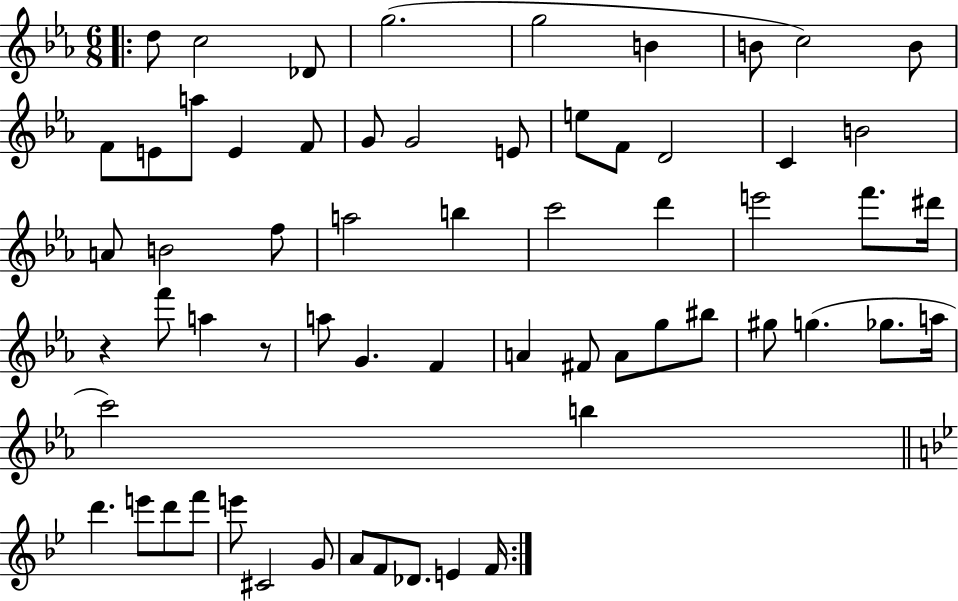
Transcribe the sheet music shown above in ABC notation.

X:1
T:
M:6/8
L:1/8
K:Eb
|: d c4 _D | (g6 | g4 =B2 | =B c4) =B |
F =E =a =E2 F | G G4 =E | =e F D4 | C2 =B4 |
=A =B4 f | =a4 =b2 | c'4 d'2 | =e'4 f'3/2 ^d'/2 |
z2 f' =a2 z | =a G3 F2 | =A2 ^F =A g ^b | ^g (=g3 _g3/2 =a/2 |
c'4) =b2 ||
K:Gm
d'3 =e' d' f' | =e' ^C4 G | A F _D3/2 =E2 F/2 :|